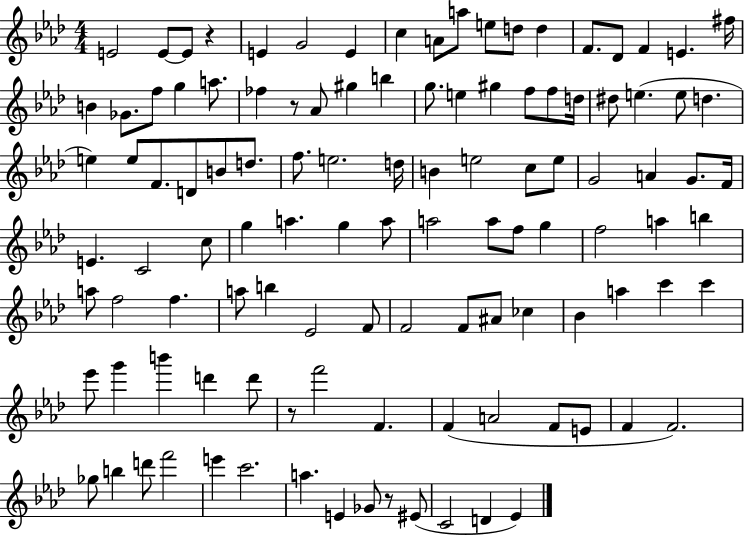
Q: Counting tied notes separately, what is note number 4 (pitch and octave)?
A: E4